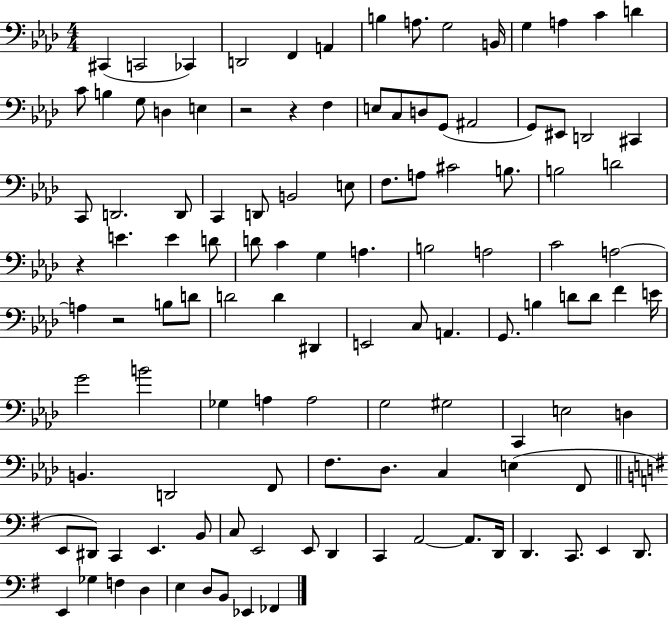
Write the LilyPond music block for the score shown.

{
  \clef bass
  \numericTimeSignature
  \time 4/4
  \key aes \major
  cis,4( c,2 ces,4) | d,2 f,4 a,4 | b4 a8. g2 b,16 | g4 a4 c'4 d'4 | \break c'8 b4 g8 d4 e4 | r2 r4 f4 | e8 c8 d8 g,8( ais,2 | g,8) eis,8 d,2 cis,4 | \break c,8 d,2. d,8 | c,4 d,8 b,2 e8 | f8. a8 cis'2 b8. | b2 d'2 | \break r4 e'4. e'4 d'8 | d'8 c'4 g4 a4. | b2 a2 | c'2 a2~ | \break a4 r2 b8 d'8 | d'2 d'4 dis,4 | e,2 c8 a,4. | g,8. b4 d'8 d'8 f'4 e'16 | \break g'2 b'2 | ges4 a4 a2 | g2 gis2 | c,4 e2 d4 | \break b,4. d,2 f,8 | f8. des8. c4 e4( f,8 | \bar "||" \break \key e \minor e,8 dis,8) c,4 e,4. b,8 | c8 e,2 e,8 d,4 | c,4 a,2~ a,8. d,16 | d,4. c,8. e,4 d,8. | \break e,4 ges4 f4 d4 | e4 d8 b,8 ees,4 fes,4 | \bar "|."
}